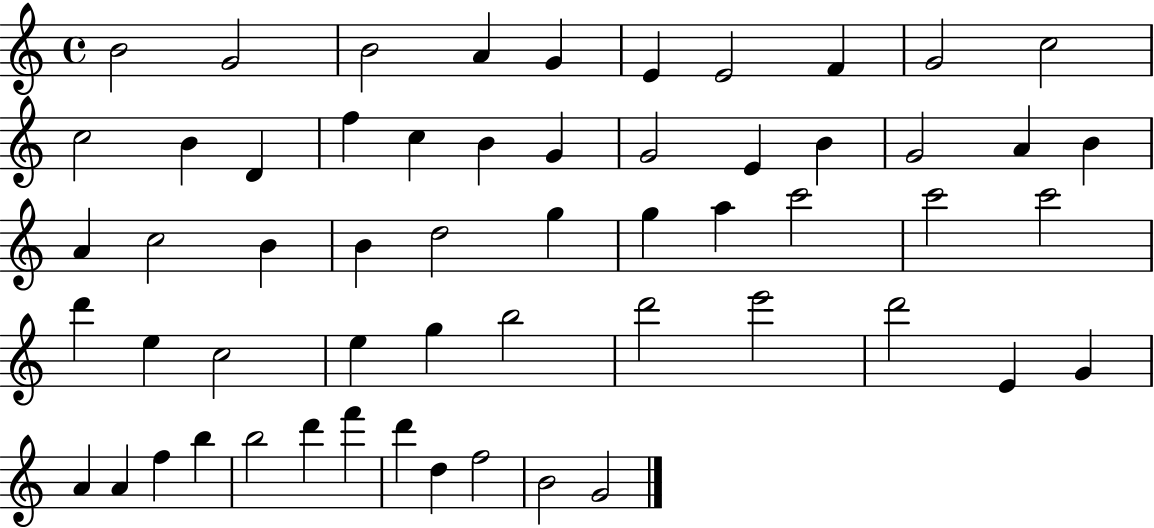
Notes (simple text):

B4/h G4/h B4/h A4/q G4/q E4/q E4/h F4/q G4/h C5/h C5/h B4/q D4/q F5/q C5/q B4/q G4/q G4/h E4/q B4/q G4/h A4/q B4/q A4/q C5/h B4/q B4/q D5/h G5/q G5/q A5/q C6/h C6/h C6/h D6/q E5/q C5/h E5/q G5/q B5/h D6/h E6/h D6/h E4/q G4/q A4/q A4/q F5/q B5/q B5/h D6/q F6/q D6/q D5/q F5/h B4/h G4/h